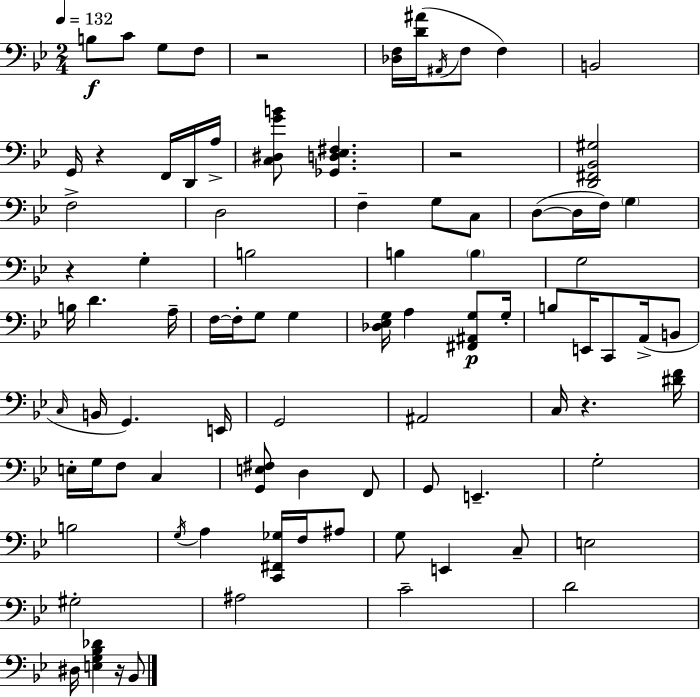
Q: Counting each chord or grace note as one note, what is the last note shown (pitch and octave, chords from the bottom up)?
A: Bb2